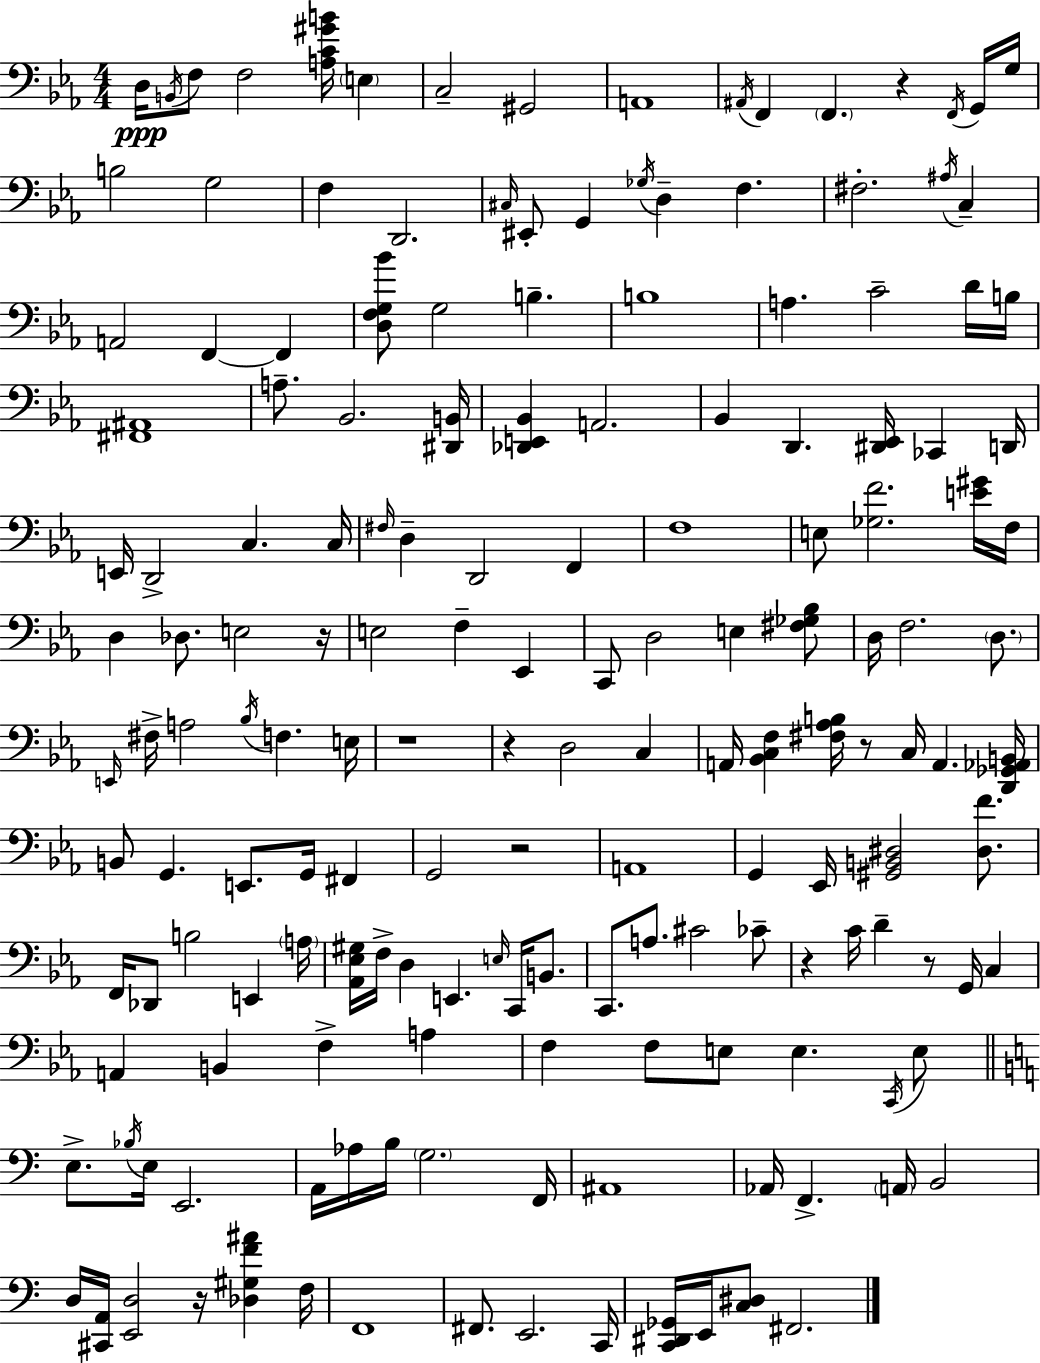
D3/s {B2/s} F3/e F3/h [A3,C4,G#4,B4]/s E3/q C3/h G#2/h A2/w {A#2/s} F2/q F2/q. R/q {F2/s} G2/s G3/s B3/h G3/h F3/q D2/h. {C#3/s} E#2/e G2/q {Gb3/s} D3/q F3/q. F#3/h. {A#3/s} C3/q A2/h F2/q F2/q [D3,F3,G3,Bb4]/e G3/h B3/q. B3/w A3/q. C4/h D4/s B3/s [F#2,A#2]/w A3/e. Bb2/h. [D#2,B2]/s [Db2,E2,Bb2]/q A2/h. Bb2/q D2/q. [D#2,Eb2]/s Cb2/q D2/s E2/s D2/h C3/q. C3/s {F#3/s} D3/q D2/h F2/q F3/w E3/e [Gb3,F4]/h. [E4,G#4]/s F3/s D3/q Db3/e. E3/h R/s E3/h F3/q Eb2/q C2/e D3/h E3/q [F#3,Gb3,Bb3]/e D3/s F3/h. D3/e. {E2/s} F#3/s A3/h {Bb3/s} F3/q. E3/s R/w R/q D3/h C3/q A2/s [Bb2,C3,F3]/q [F#3,Ab3,B3]/s R/e C3/s A2/q. [D2,Gb2,Ab2,B2]/s B2/e G2/q. E2/e. G2/s F#2/q G2/h R/h A2/w G2/q Eb2/s [G#2,B2,D#3]/h [D#3,F4]/e. F2/s Db2/e B3/h E2/q A3/s [Ab2,Eb3,G#3]/s F3/s D3/q E2/q. {E3/s} C2/s B2/e. C2/e. A3/e. C#4/h Cb4/e R/q C4/s D4/q R/e G2/s C3/q A2/q B2/q F3/q A3/q F3/q F3/e E3/e E3/q. {C2/s} E3/e E3/e. {Bb3/s} E3/s E2/h. A2/s Ab3/s B3/s G3/h. F2/s A#2/w Ab2/s F2/q. A2/s B2/h D3/s [C#2,A2]/s [E2,D3]/h R/s [Db3,G#3,F4,A#4]/q F3/s F2/w F#2/e. E2/h. C2/s [C2,D#2,Gb2]/s E2/s [C3,D#3]/e F#2/h.